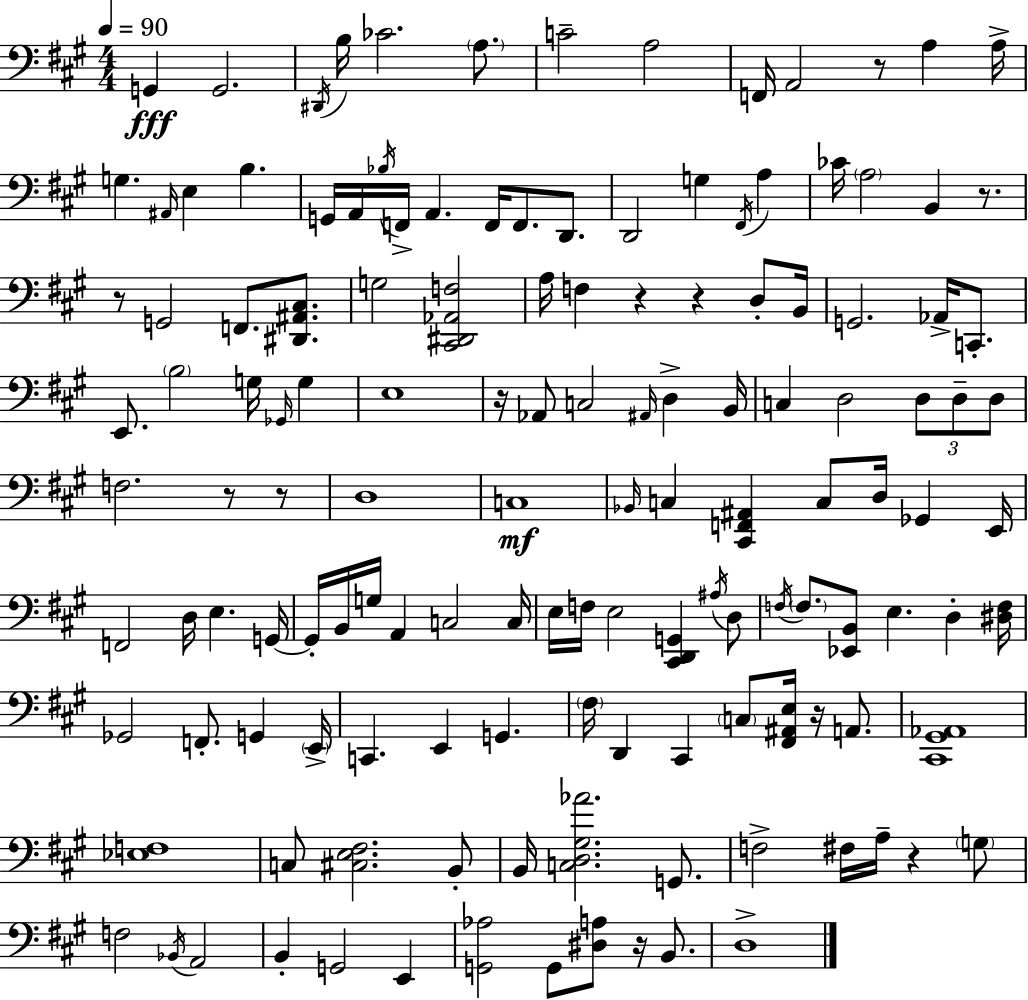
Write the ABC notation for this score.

X:1
T:
M:4/4
L:1/8
Q:1/4=90
K:A clef=bass
!fff!=G,,2 =G,,6 | {/^D,,/2} B,/2 _C6 A,3/2 | !tenuto!=C4 A,4 | =F,,/2 A,,4 z A,2 !accent!A,/2 |
=G,3 {^A,,/2} E,2 B,3 | =G,,/2 A,,/2 {/_B,/2} !accent!=F,,/2 A,,3 =F,,/2 =F,,3/2 D,,3/2 | D,,4 =G,2 {/F,,/2} A,2 | _C/2 A,4 B,,2 z3/2 |
z =G,,4 =F,,3/2 [^D,,^A,,C,]3/2 | =G,4 [C,,^D,,_A,,=F,]4 | A,/2 =F,2 z2 z2 .D, B,,/2 | =G,,6 !accent!_A,,/2 .=C,,3/2 |
E,,3/2 B,4 =G,/2 {_G,,/2} =G,2 | E,8 | z/2 _A,, =C,4 {^A,,/2} !accent!D,2 B,,/2 | =C,2 D,4 (3D, !tenuto!D, D, |
=F,6 z z | D,8 | !mf!=C,8 | {_B,,/2} =C,2 [^C,,=F,,^A,,]2 =C, D,/2 _G,,2 E,,/2 |
=F,,4 D,/2 E,3 =G,,/2- | .=G,,/2 B,,/2 =G,/2 A,,2 =C,4 =C,/2 | E,/2 =F,/2 E,4 [C,,D,,=G,,]2 {/^A,/2} D, | {/=F,/2} =F,3/2 [_E,,B,,] =E,3 .D,2 [^D,=F,]/2 |
_G,,4 .=F,,3/2 =G,,2 !accent!E,,/2 | =C,,3 E,,2 =G,,3 | F,/2 D,,2 C,,2 =C, [F,,^A,,E,]/2 z/2 =A,,3/2 | [C,,G,,_A,,]8 |
[_E,=F,]8 | =C, [^C,E,F,]6 .B,, | B,,/2 [=C,D,G,_A]6 =G,,3/2 | !accent!=F,4 ^F,/2 !tenuto!A,/2 z2 =G, |
=F,4 {/_B,,/2} A,,4 | .B,,2 =G,,4 E,,2 | [=G,,_A,]4 =G,, [^D,=A,] z/2 B,,3/2 | !accent!D,8 |]